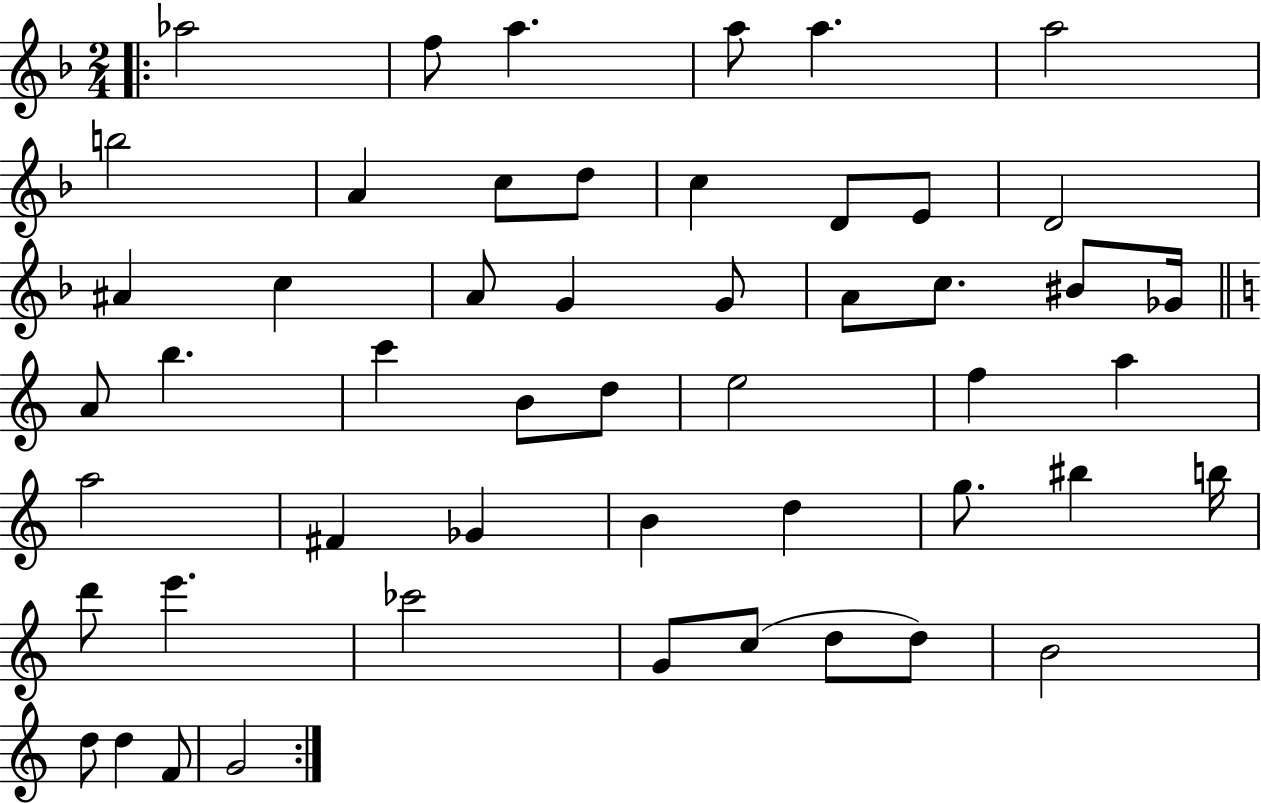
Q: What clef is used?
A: treble